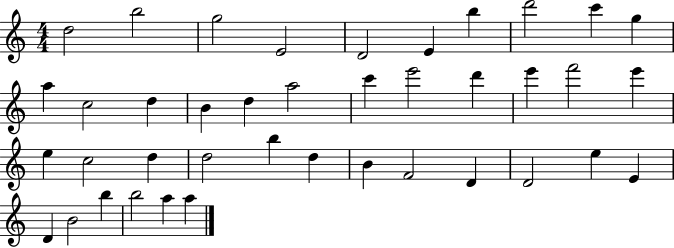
X:1
T:
M:4/4
L:1/8
K:C
d4 b4 | g4 E4 | D4 E2 b2 | d'4 c'2 g2 |
a2 c4 d2 | B2 d2 a4 | c'2 e'4 d'2 | e'2 f'4 e'2 |
e2 c4 d2 | d4 b2 d2 | B2 F4 D2 | D4 e2 E2 |
D2 B4 b2 | b4 a2 a2 |]